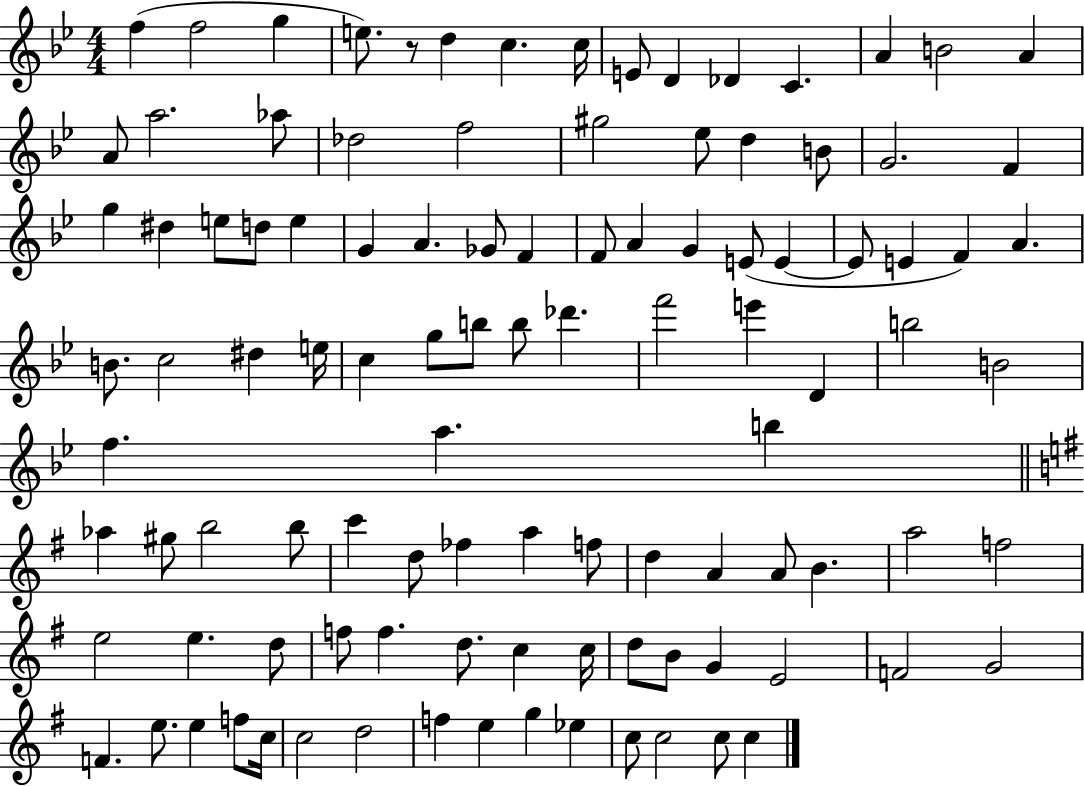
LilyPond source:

{
  \clef treble
  \numericTimeSignature
  \time 4/4
  \key bes \major
  f''4( f''2 g''4 | e''8.) r8 d''4 c''4. c''16 | e'8 d'4 des'4 c'4. | a'4 b'2 a'4 | \break a'8 a''2. aes''8 | des''2 f''2 | gis''2 ees''8 d''4 b'8 | g'2. f'4 | \break g''4 dis''4 e''8 d''8 e''4 | g'4 a'4. ges'8 f'4 | f'8 a'4 g'4 e'8( e'4~ | e'8 e'4 f'4) a'4. | \break b'8. c''2 dis''4 e''16 | c''4 g''8 b''8 b''8 des'''4. | f'''2 e'''4 d'4 | b''2 b'2 | \break f''4. a''4. b''4 | \bar "||" \break \key g \major aes''4 gis''8 b''2 b''8 | c'''4 d''8 fes''4 a''4 f''8 | d''4 a'4 a'8 b'4. | a''2 f''2 | \break e''2 e''4. d''8 | f''8 f''4. d''8. c''4 c''16 | d''8 b'8 g'4 e'2 | f'2 g'2 | \break f'4. e''8. e''4 f''8 c''16 | c''2 d''2 | f''4 e''4 g''4 ees''4 | c''8 c''2 c''8 c''4 | \break \bar "|."
}